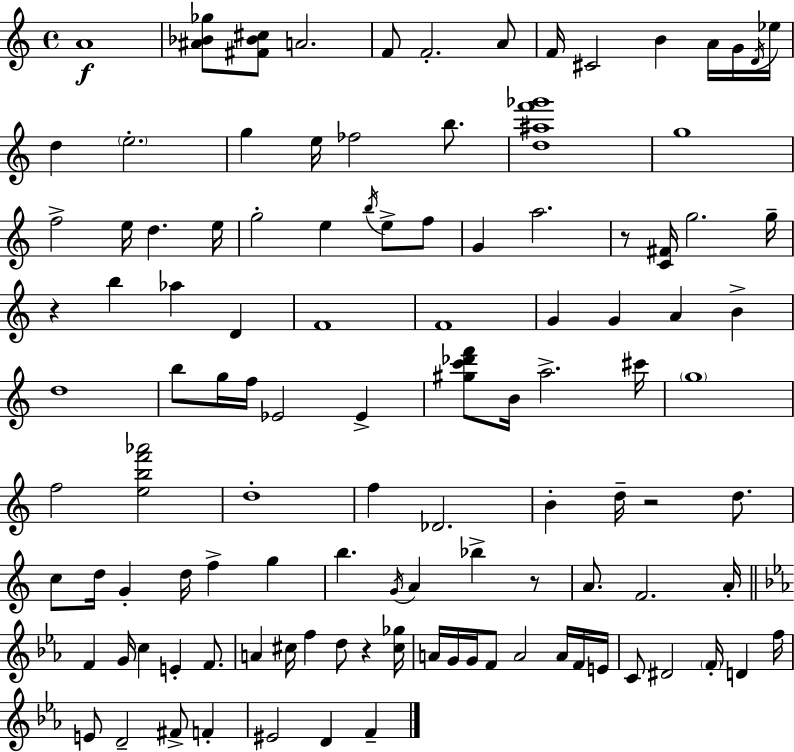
A4/w [A#4,Bb4,Gb5]/e [F#4,Bb4,C#5]/e A4/h. F4/e F4/h. A4/e F4/s C#4/h B4/q A4/s G4/s {D4/s} Eb5/s D5/q E5/h. G5/q E5/s Fb5/h B5/e. [D5,A#5,F6,Gb6]/w G5/w F5/h E5/s D5/q. E5/s G5/h E5/q {B5/s} E5/e F5/e G4/q A5/h. R/e [C4,F#4]/s G5/h. G5/s R/q B5/q Ab5/q D4/q F4/w F4/w G4/q G4/q A4/q B4/q D5/w B5/e G5/s F5/s Eb4/h Eb4/q [G#5,C6,Db6,F6]/e B4/s A5/h. C#6/s G5/w F5/h [E5,B5,F6,Ab6]/h D5/w F5/q Db4/h. B4/q D5/s R/h D5/e. C5/e D5/s G4/q D5/s F5/q G5/q B5/q. {G4/s} A4/q Bb5/q R/e A4/e. F4/h. A4/s F4/q G4/s C5/q E4/q F4/e. A4/q C#5/s F5/q D5/e R/q [C#5,Gb5]/s A4/s G4/s G4/s F4/e A4/h A4/s F4/s E4/s C4/e D#4/h F4/s D4/q F5/s E4/e D4/h F#4/e F4/q E#4/h D4/q F4/q